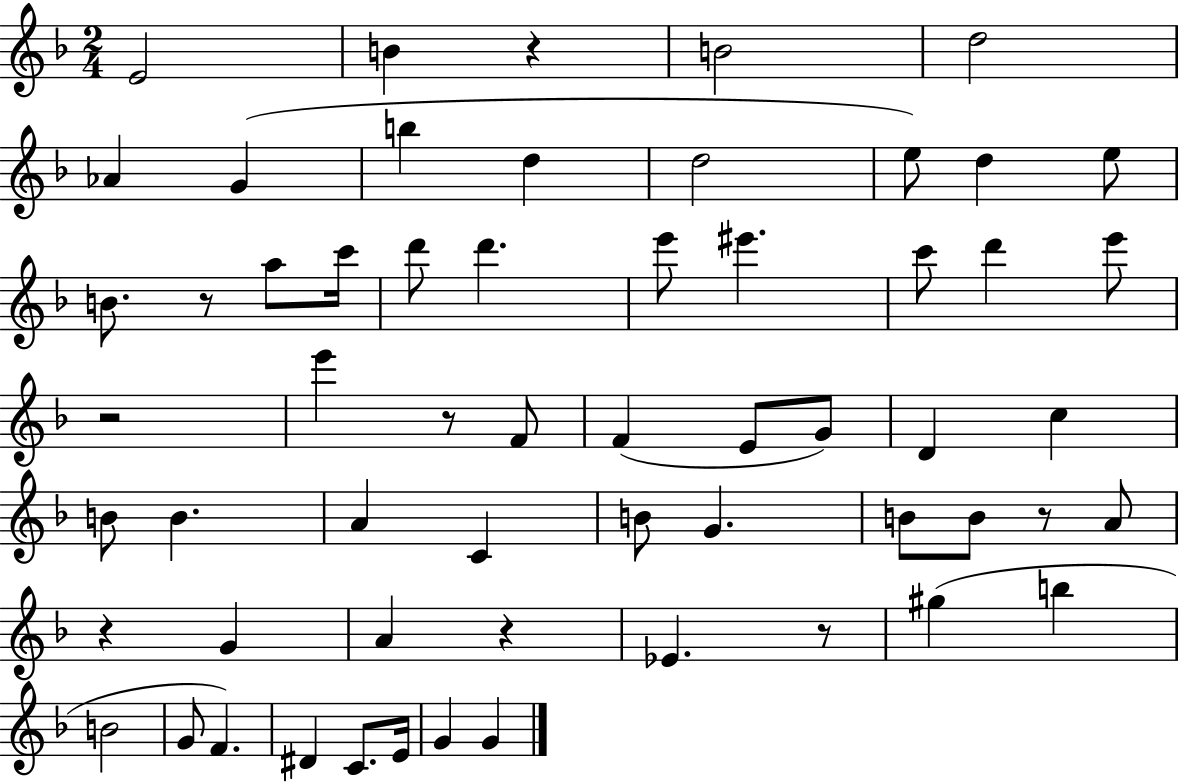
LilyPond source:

{
  \clef treble
  \numericTimeSignature
  \time 2/4
  \key f \major
  e'2 | b'4 r4 | b'2 | d''2 | \break aes'4 g'4( | b''4 d''4 | d''2 | e''8) d''4 e''8 | \break b'8. r8 a''8 c'''16 | d'''8 d'''4. | e'''8 eis'''4. | c'''8 d'''4 e'''8 | \break r2 | e'''4 r8 f'8 | f'4( e'8 g'8) | d'4 c''4 | \break b'8 b'4. | a'4 c'4 | b'8 g'4. | b'8 b'8 r8 a'8 | \break r4 g'4 | a'4 r4 | ees'4. r8 | gis''4( b''4 | \break b'2 | g'8 f'4.) | dis'4 c'8. e'16 | g'4 g'4 | \break \bar "|."
}